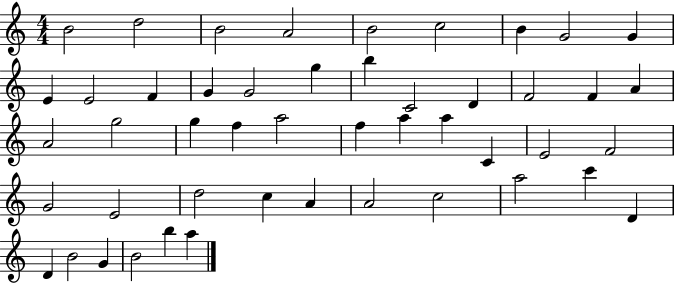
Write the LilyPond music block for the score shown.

{
  \clef treble
  \numericTimeSignature
  \time 4/4
  \key c \major
  b'2 d''2 | b'2 a'2 | b'2 c''2 | b'4 g'2 g'4 | \break e'4 e'2 f'4 | g'4 g'2 g''4 | b''4 c'2 d'4 | f'2 f'4 a'4 | \break a'2 g''2 | g''4 f''4 a''2 | f''4 a''4 a''4 c'4 | e'2 f'2 | \break g'2 e'2 | d''2 c''4 a'4 | a'2 c''2 | a''2 c'''4 d'4 | \break d'4 b'2 g'4 | b'2 b''4 a''4 | \bar "|."
}